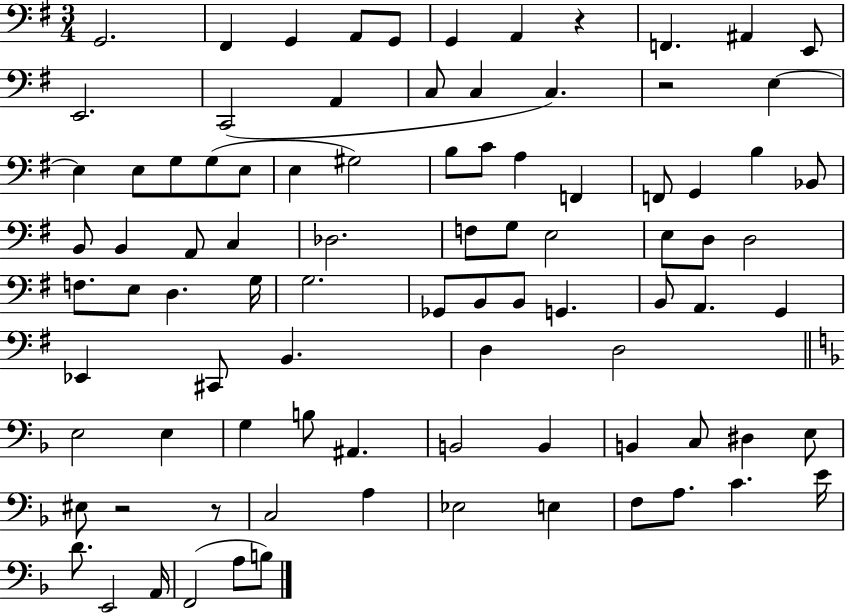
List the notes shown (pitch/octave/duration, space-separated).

G2/h. F#2/q G2/q A2/e G2/e G2/q A2/q R/q F2/q. A#2/q E2/e E2/h. C2/h A2/q C3/e C3/q C3/q. R/h E3/q E3/q E3/e G3/e G3/e E3/e E3/q G#3/h B3/e C4/e A3/q F2/q F2/e G2/q B3/q Bb2/e B2/e B2/q A2/e C3/q Db3/h. F3/e G3/e E3/h E3/e D3/e D3/h F3/e. E3/e D3/q. G3/s G3/h. Gb2/e B2/e B2/e G2/q. B2/e A2/q. G2/q Eb2/q C#2/e B2/q. D3/q D3/h E3/h E3/q G3/q B3/e A#2/q. B2/h B2/q B2/q C3/e D#3/q E3/e E#3/e R/h R/e C3/h A3/q Eb3/h E3/q F3/e A3/e. C4/q. E4/s D4/e. E2/h A2/s F2/h A3/e B3/e